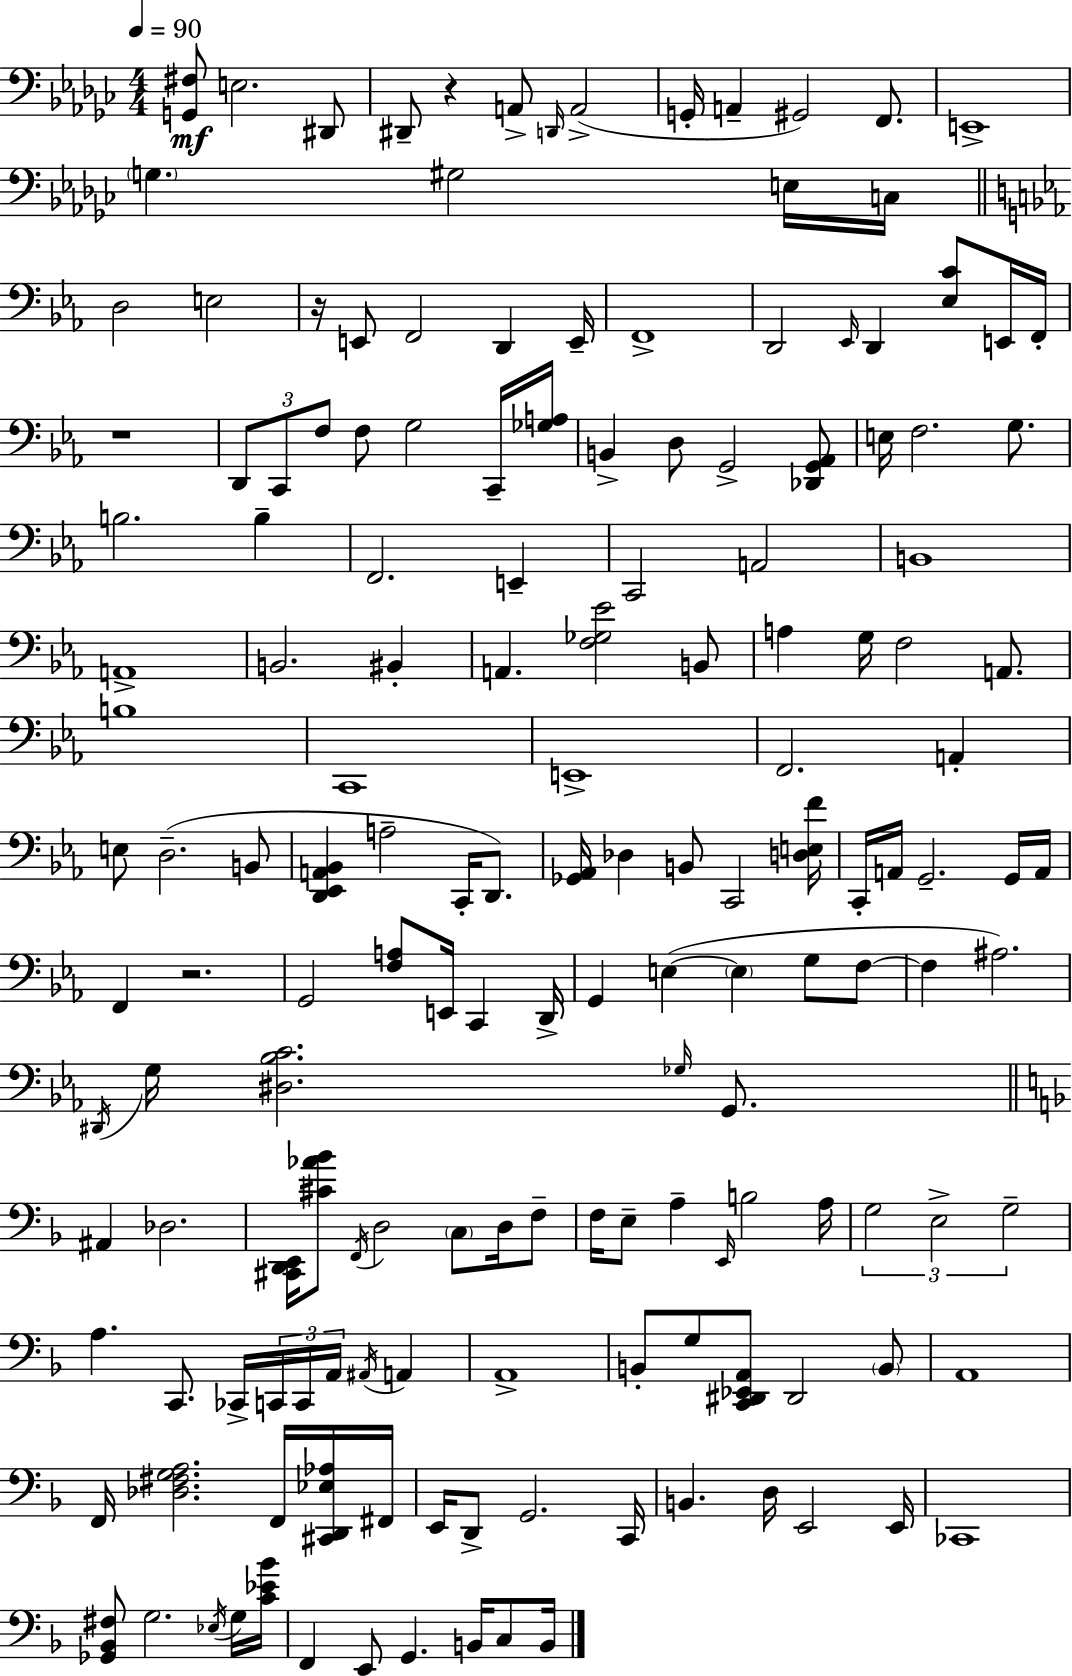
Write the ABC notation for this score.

X:1
T:
M:4/4
L:1/8
Q:1/4=90
K:Ebm clef=bass
!mf![=G,,^F,] =E,6 ^D,, | !tenuto!^D,, z2 !accent!=A,, {=D,,/2} (!accent!=A,,4 | .=G,,/2 !tenuto!=A,,2 ^G,,4) F,,3/2 | !accent!=E,,8 |
=G,3 ^G,4 =E,/2 =C,/2 ||
K:Eb clef=bass
D,4 =E,4 | z/2 =E,, F,,4 D,,2 !tenuto!=E,,/2 | !accent!F,,8 | D,,4 {E,,/2} D,,2 [E,C] =E,,/2 .F,,/2 |
z8 | (3D,, C,, F, F, G,4 !tenuto!C,,/2 [_G,=A,]/2 | !accent!=B,,2 D, !accent!G,,4 [_D,,G,,A,,] | =E,/2 F,6 G,3/2 |
=B,6 !tenuto!=B,2 | F,,6 !tenuto!=E,,2 | C,,4 =A,,4 | =B,,8 |
!accent!=A,,8 | =B,,6 .^B,,2 | =A,,3 [F,_G,E]4 =B,, | =A,2 G,/2 F,4 =A,,3/2 |
=B,8 | C,,8 | !accent!=E,,8 | F,,6 .=A,,2 |
=E, (!tenuto!D,6 =B,, | [D,,E,,=A,,B,,]2 !tenuto!=A,4 .C,,/2 D,,3/2) | [_G,,A,,]/2 _D,2 =B,, C,,4 [=D,=E,F]/2 | .C,,/2 =A,,/2 !tenuto!G,,6 G,,/2 =A,,/2 |
F,,2 z6 | G,,4 [F,=A,] =E,,/2 C,,2 !accent!D,,/2 | G,,2 (=E,2- =E,2 G, F,- | F,2 ^A,6) |
{/^D,,/2} G,/2 [^D,B,C]6 {_G,/2} =G,,3/2 ||
K:F clef=bass
^A,,2 _D,6 | [^C,,D,,E,,]/2 [^C_AB] {/F,,/2} D,4 =C, D,/2 !tenuto!F, | F,/2 !tenuto!E, !tenuto!A,2 {E,,/2} =B,4 A,/2 | (3G,4 !accent!E,4 !tenuto!G,4 |
A,3 C,,3/2 !accent!_C,,/2 (3=C,,/2 =C,,/2 A,,/2 {/^A,,/2} =A,,2 | !accent!A,,8 | .=B,, G, [C,,^D,,_E,,A,,] ^D,,4 =B,, | A,,8 |
F,,/2 [_D,^F,G,A,]6 =F,,/2 [^C,,=D,,_E,_A,]/2 ^F,,/2 | E,,/2 !accent!D,, G,,6 C,,/2 | =B,,3 D,/2 E,,4 E,,/2 | _C,,8 |
[_G,,B,,^F,] =G,6 {/_E,/2} =G,/2 [C_EB]/2 | F,,2 E,, G,,3 =B,,/2 C, =B,,/2 |]